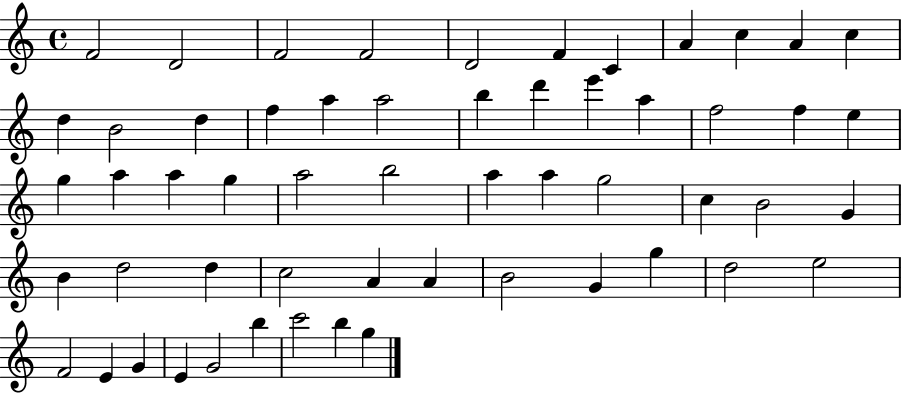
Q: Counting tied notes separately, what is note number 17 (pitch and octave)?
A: A5